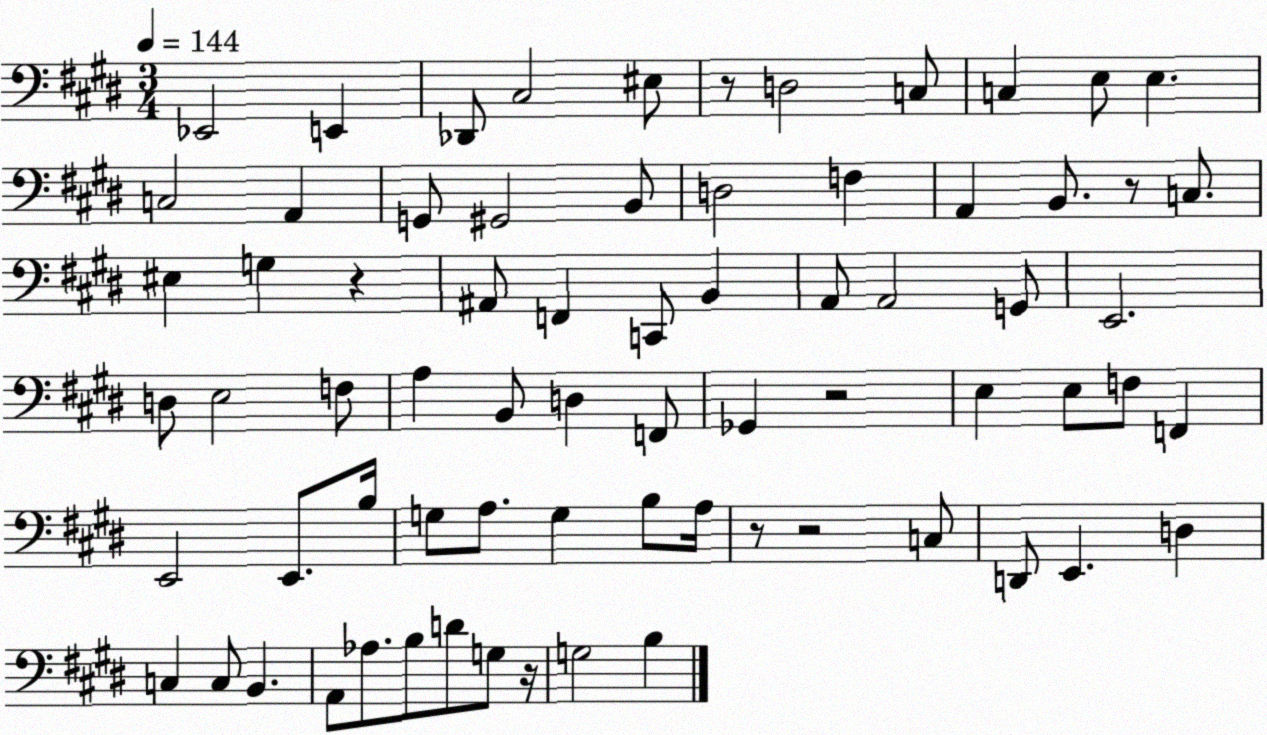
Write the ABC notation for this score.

X:1
T:
M:3/4
L:1/8
Q:1/4=144
K:E clef=bass
_E,,4 =E,,2 | _D,, C,4 ^E, | z =D,4 =C, | =C,2 E, E,3 |
=C,4 A,,2 | =G,, ^G,,4 B,, | =D,4 =F,2 | A,,2 B,,3/2 z =C,3/2 |
^E,2 =G,2 z2 | ^A,, =F,,2 =C,, B,,2 | A,, A,,4 =G,, | E,,6 |
=D, E,4 =F, | A,2 B,, =D,2 =F,, | _G,,2 z4 | E,2 E, =F, =F,,2 |
E,,4 E,,3/2 B,/2 | =G, A,3/2 =G,2 B, A,/2 | z z4 =C, | =D,, E,,3 =D,2 |
=C,2 =C, B,,3 | A,, _A,3/2 B, =D =G, z/2 | =G,4 B,2 |]